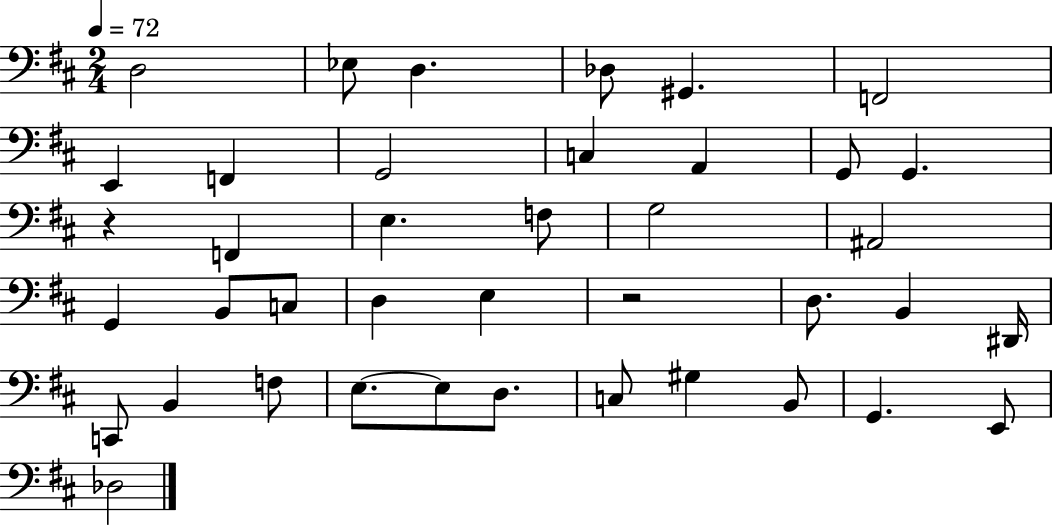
D3/h Eb3/e D3/q. Db3/e G#2/q. F2/h E2/q F2/q G2/h C3/q A2/q G2/e G2/q. R/q F2/q E3/q. F3/e G3/h A#2/h G2/q B2/e C3/e D3/q E3/q R/h D3/e. B2/q D#2/s C2/e B2/q F3/e E3/e. E3/e D3/e. C3/e G#3/q B2/e G2/q. E2/e Db3/h